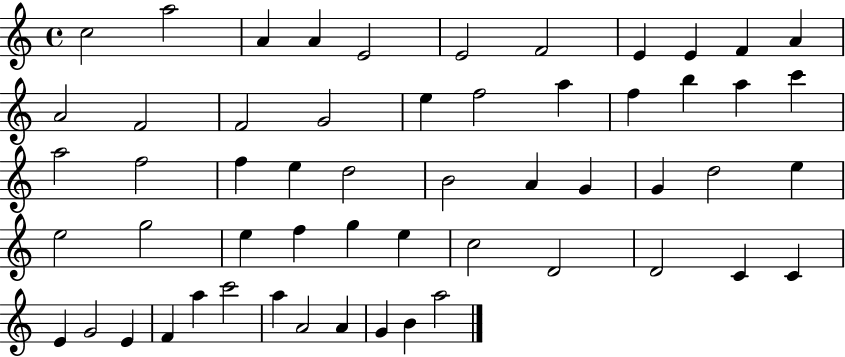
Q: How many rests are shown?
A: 0